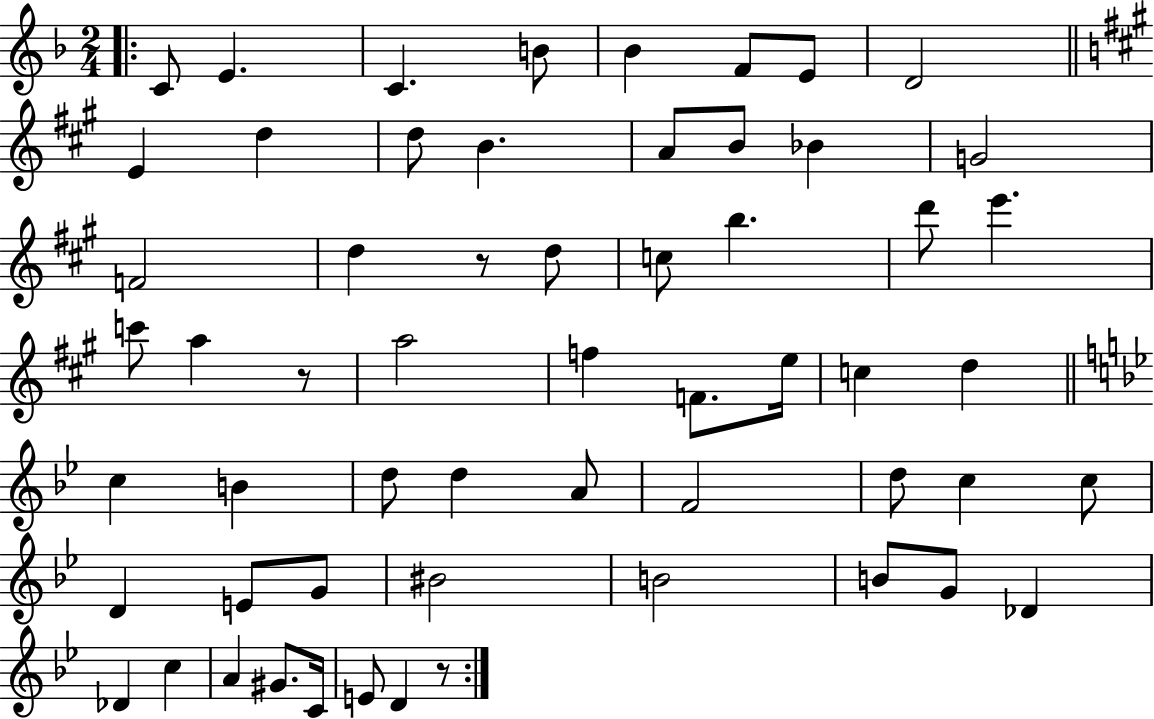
{
  \clef treble
  \numericTimeSignature
  \time 2/4
  \key f \major
  \repeat volta 2 { \bar ".|:" c'8 e'4. | c'4. b'8 | bes'4 f'8 e'8 | d'2 | \break \bar "||" \break \key a \major e'4 d''4 | d''8 b'4. | a'8 b'8 bes'4 | g'2 | \break f'2 | d''4 r8 d''8 | c''8 b''4. | d'''8 e'''4. | \break c'''8 a''4 r8 | a''2 | f''4 f'8. e''16 | c''4 d''4 | \break \bar "||" \break \key g \minor c''4 b'4 | d''8 d''4 a'8 | f'2 | d''8 c''4 c''8 | \break d'4 e'8 g'8 | bis'2 | b'2 | b'8 g'8 des'4 | \break des'4 c''4 | a'4 gis'8. c'16 | e'8 d'4 r8 | }
}